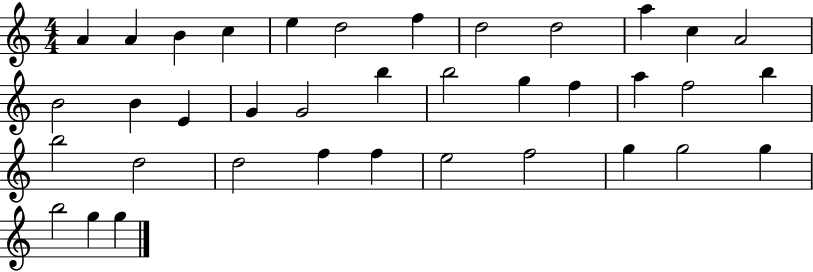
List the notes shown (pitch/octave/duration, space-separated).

A4/q A4/q B4/q C5/q E5/q D5/h F5/q D5/h D5/h A5/q C5/q A4/h B4/h B4/q E4/q G4/q G4/h B5/q B5/h G5/q F5/q A5/q F5/h B5/q B5/h D5/h D5/h F5/q F5/q E5/h F5/h G5/q G5/h G5/q B5/h G5/q G5/q